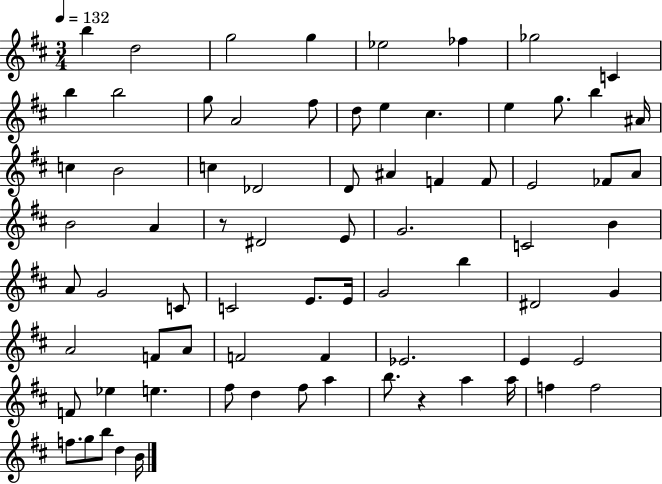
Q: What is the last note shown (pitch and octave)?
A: B4